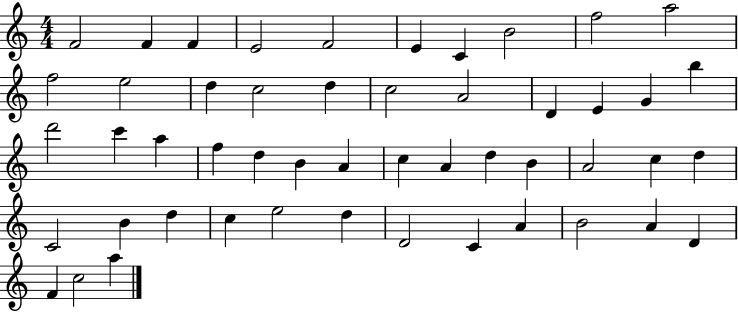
{
  \clef treble
  \numericTimeSignature
  \time 4/4
  \key c \major
  f'2 f'4 f'4 | e'2 f'2 | e'4 c'4 b'2 | f''2 a''2 | \break f''2 e''2 | d''4 c''2 d''4 | c''2 a'2 | d'4 e'4 g'4 b''4 | \break d'''2 c'''4 a''4 | f''4 d''4 b'4 a'4 | c''4 a'4 d''4 b'4 | a'2 c''4 d''4 | \break c'2 b'4 d''4 | c''4 e''2 d''4 | d'2 c'4 a'4 | b'2 a'4 d'4 | \break f'4 c''2 a''4 | \bar "|."
}